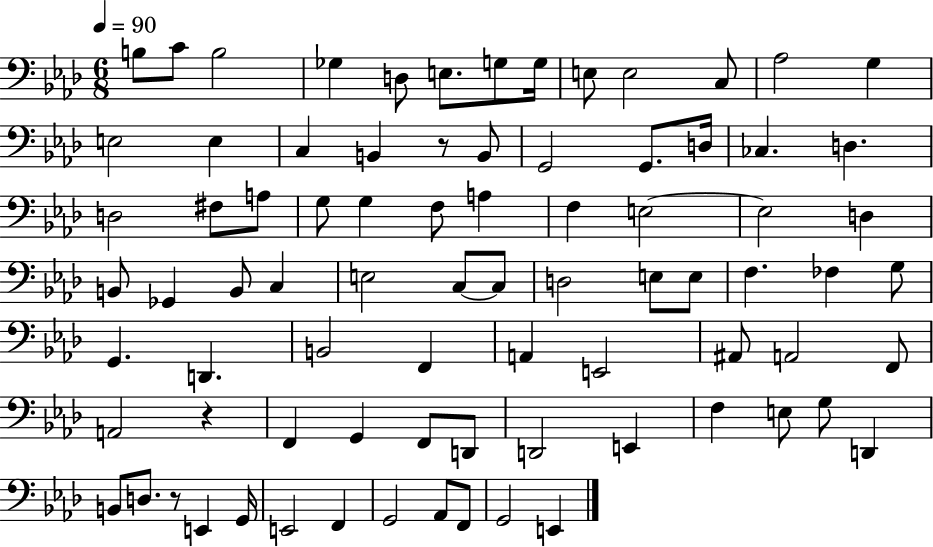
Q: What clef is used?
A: bass